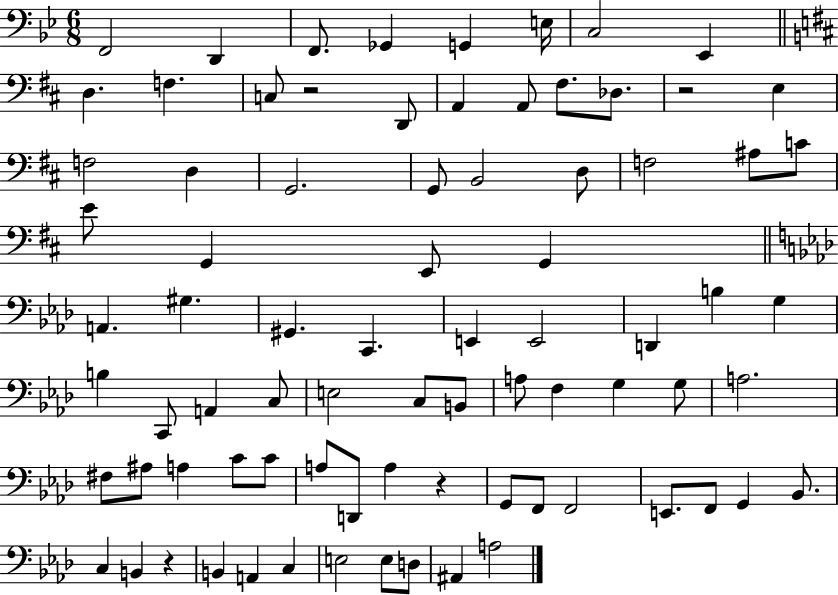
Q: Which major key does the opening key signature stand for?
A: Bb major